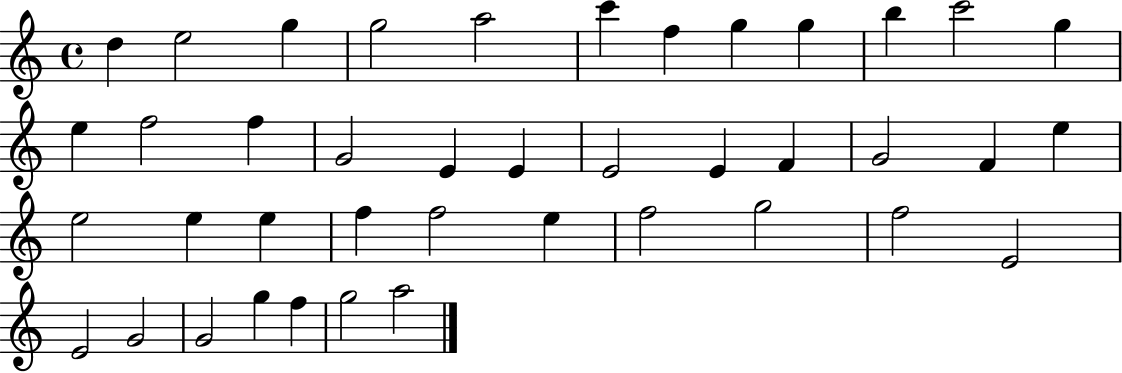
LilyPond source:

{
  \clef treble
  \time 4/4
  \defaultTimeSignature
  \key c \major
  d''4 e''2 g''4 | g''2 a''2 | c'''4 f''4 g''4 g''4 | b''4 c'''2 g''4 | \break e''4 f''2 f''4 | g'2 e'4 e'4 | e'2 e'4 f'4 | g'2 f'4 e''4 | \break e''2 e''4 e''4 | f''4 f''2 e''4 | f''2 g''2 | f''2 e'2 | \break e'2 g'2 | g'2 g''4 f''4 | g''2 a''2 | \bar "|."
}